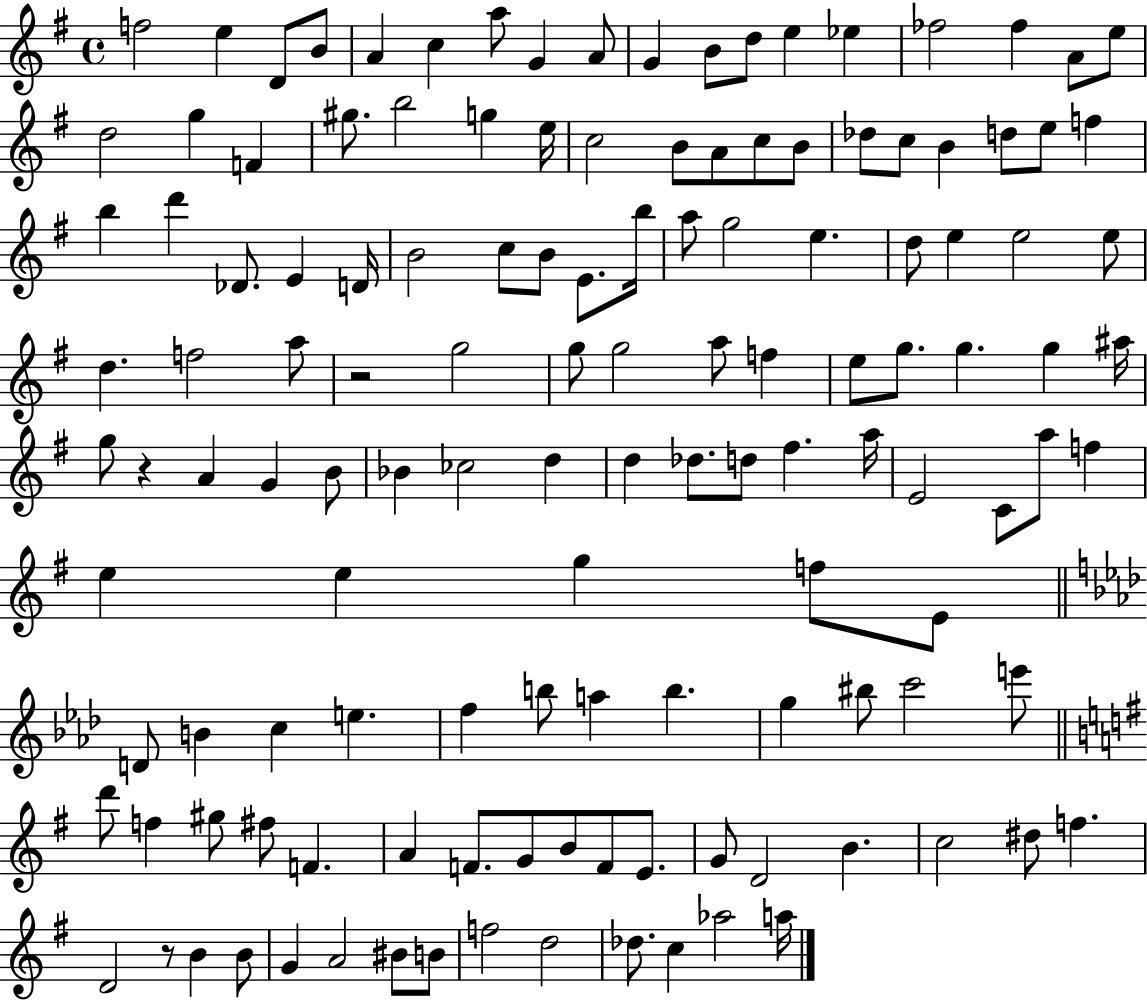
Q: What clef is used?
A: treble